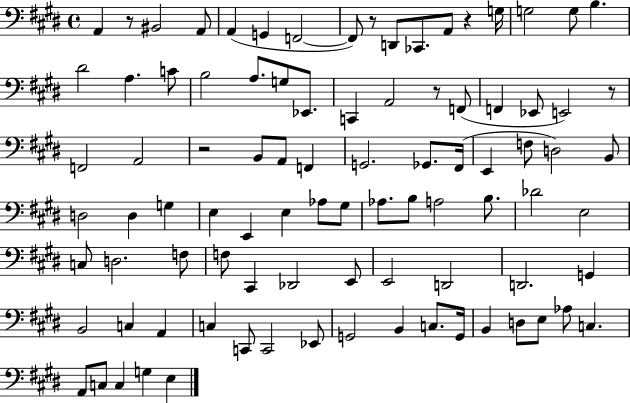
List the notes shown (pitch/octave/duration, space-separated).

A2/q R/e B#2/h A2/e A2/q G2/q F2/h F2/e R/e D2/e Cb2/e. A2/e R/q G3/s G3/h G3/e B3/q. D#4/h A3/q. C4/e B3/h A3/e. G3/e Eb2/e. C2/q A2/h R/e F2/e F2/q Eb2/e E2/h R/e F2/h A2/h R/h B2/e A2/e F2/q G2/h. Gb2/e. F#2/s E2/q F3/e D3/h B2/e D3/h D3/q G3/q E3/q E2/q E3/q Ab3/e G#3/e Ab3/e. B3/e A3/h B3/e. Db4/h E3/h C3/e D3/h. F3/e F3/e C#2/q Db2/h E2/e E2/h D2/h D2/h. G2/q B2/h C3/q A2/q C3/q C2/e C2/h Eb2/e G2/h B2/q C3/e. G2/s B2/q D3/e E3/e Ab3/e C3/q. A2/e C3/e C3/q G3/q E3/q